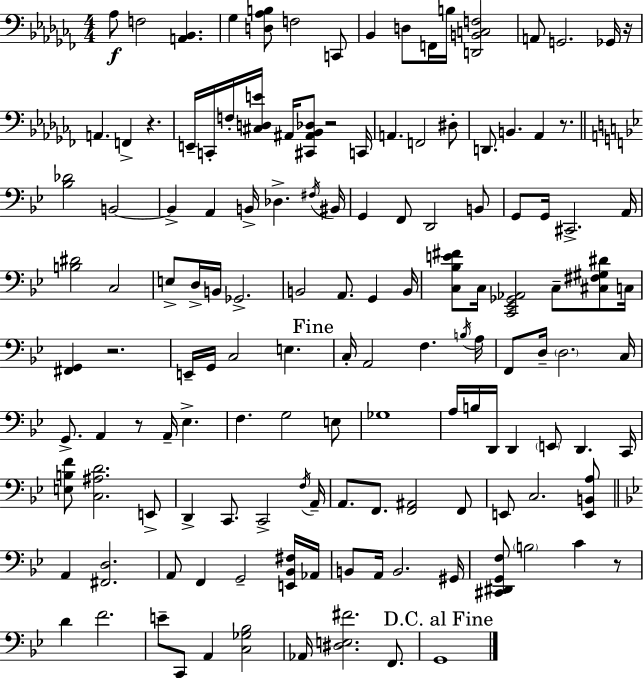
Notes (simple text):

Ab3/e F3/h [A2,Bb2]/q. Gb3/q [D3,Ab3,B3]/e F3/h C2/e Bb2/q D3/e F2/s B3/s [D2,B2,C3,F3]/h A2/e G2/h. Gb2/s R/s A2/q. F2/q R/q. E2/s C2/s F3/s [C#3,D3,E4]/s A#2/s [C#2,A#2,Bb2,Db3]/e R/h C2/s A2/q. F2/h D#3/e D2/e. B2/q. Ab2/q R/e. [Bb3,Db4]/h B2/h B2/q A2/q B2/s Db3/q. {F#3/s} B#2/s G2/q F2/e D2/h B2/e G2/e G2/s C#2/h. A2/s [B3,D#4]/h C3/h E3/e D3/s B2/s Gb2/h. B2/h A2/e. G2/q B2/s [C3,Bb3,E4,F#4]/e C3/s [C2,Eb2,Gb2,Ab2]/h C3/e [C#3,F#3,G#3,D#4]/e C3/s [F#2,G2]/q R/h. E2/s G2/s C3/h E3/q. C3/s A2/h F3/q. {B3/s} A3/s F2/e D3/s D3/h. C3/s G2/e. A2/q R/e A2/s Eb3/q. F3/q. G3/h E3/e Gb3/w A3/s B3/s D2/s D2/q E2/e D2/q. C2/s [E3,B3,F4]/e [C3,A#3,D4]/h. E2/e D2/q C2/e. C2/h {F3/s} A2/s A2/e. F2/e. [F2,A#2]/h F2/e E2/e C3/h. [E2,B2,A3]/e A2/q [F#2,D3]/h. A2/e F2/q G2/h [E2,Bb2,F#3]/s Ab2/s B2/e A2/s B2/h. G#2/s [C#2,D#2,G2,F3]/e B3/h C4/q R/e D4/q F4/h. E4/e C2/e A2/q [C3,Gb3,Bb3]/h Ab2/s [D#3,E3,F#4]/h. F2/e. G2/w